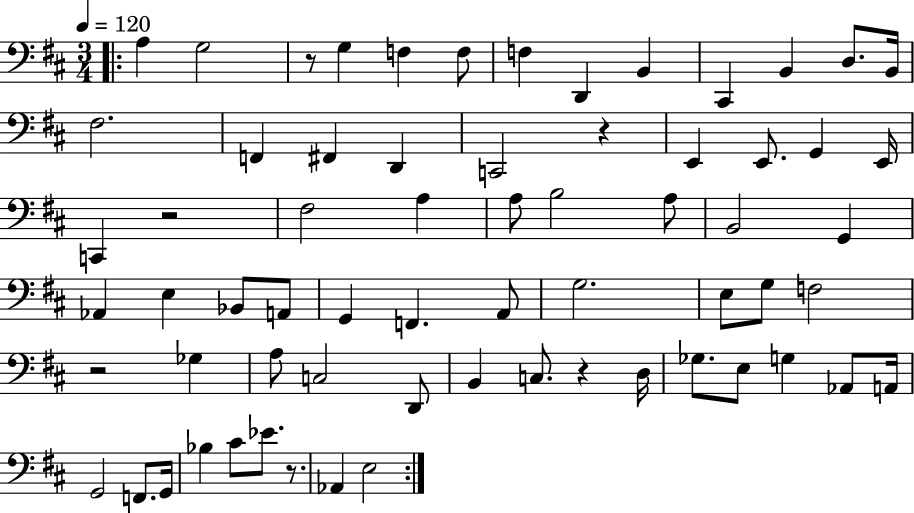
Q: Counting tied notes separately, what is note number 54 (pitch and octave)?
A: F2